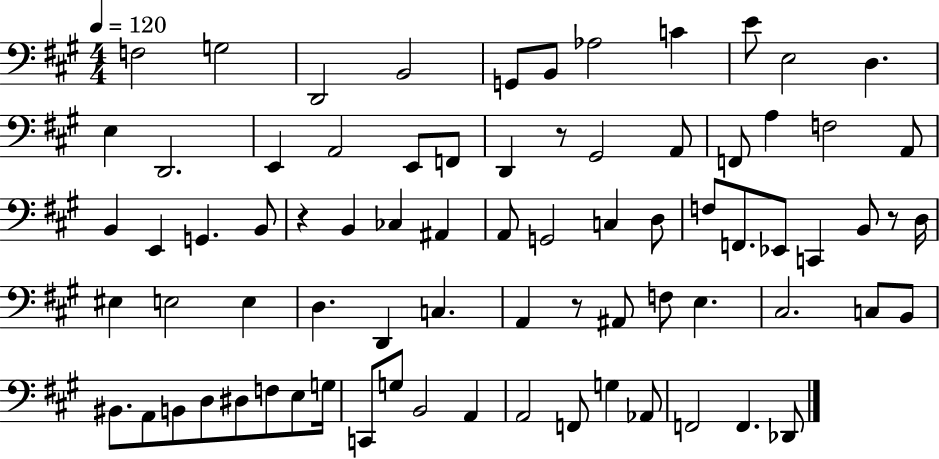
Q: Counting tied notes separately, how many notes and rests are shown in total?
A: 77